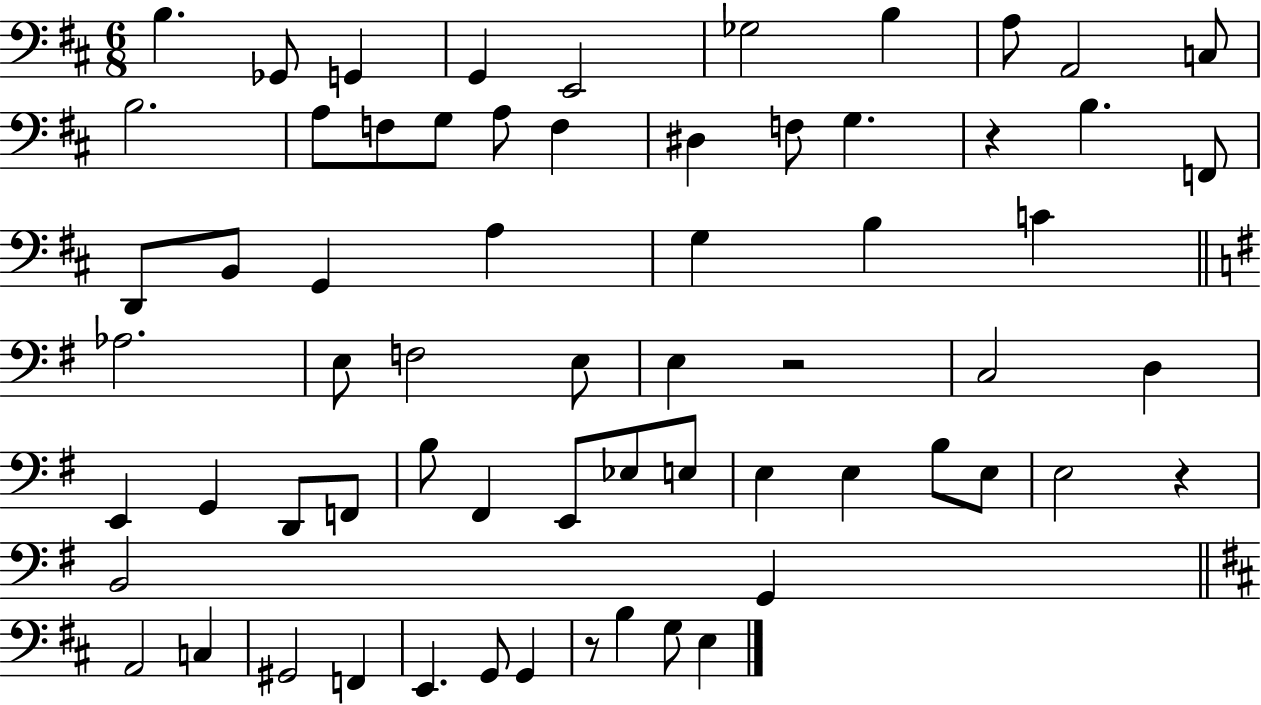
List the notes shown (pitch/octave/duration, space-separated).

B3/q. Gb2/e G2/q G2/q E2/h Gb3/h B3/q A3/e A2/h C3/e B3/h. A3/e F3/e G3/e A3/e F3/q D#3/q F3/e G3/q. R/q B3/q. F2/e D2/e B2/e G2/q A3/q G3/q B3/q C4/q Ab3/h. E3/e F3/h E3/e E3/q R/h C3/h D3/q E2/q G2/q D2/e F2/e B3/e F#2/q E2/e Eb3/e E3/e E3/q E3/q B3/e E3/e E3/h R/q B2/h G2/q A2/h C3/q G#2/h F2/q E2/q. G2/e G2/q R/e B3/q G3/e E3/q